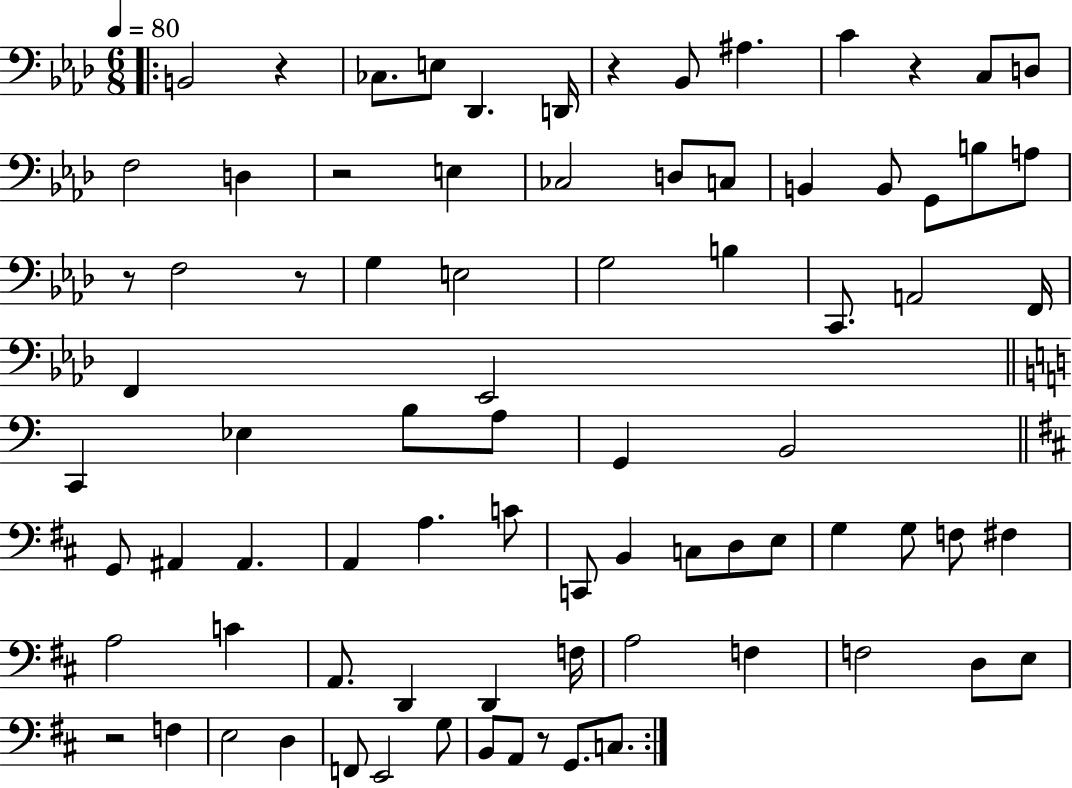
B2/h R/q Cb3/e. E3/e Db2/q. D2/s R/q Bb2/e A#3/q. C4/q R/q C3/e D3/e F3/h D3/q R/h E3/q Cb3/h D3/e C3/e B2/q B2/e G2/e B3/e A3/e R/e F3/h R/e G3/q E3/h G3/h B3/q C2/e. A2/h F2/s F2/q Eb2/h C2/q Eb3/q B3/e A3/e G2/q B2/h G2/e A#2/q A#2/q. A2/q A3/q. C4/e C2/e B2/q C3/e D3/e E3/e G3/q G3/e F3/e F#3/q A3/h C4/q A2/e. D2/q D2/q F3/s A3/h F3/q F3/h D3/e E3/e R/h F3/q E3/h D3/q F2/e E2/h G3/e B2/e A2/e R/e G2/e. C3/e.